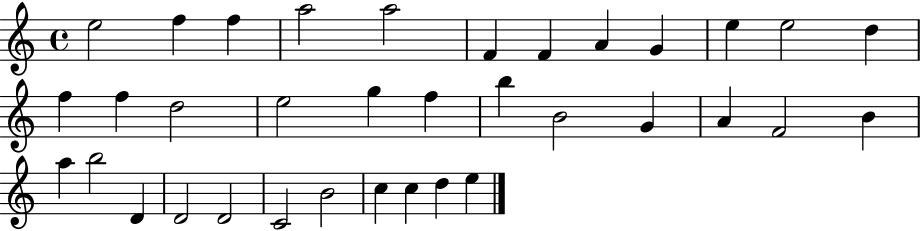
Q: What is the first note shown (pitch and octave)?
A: E5